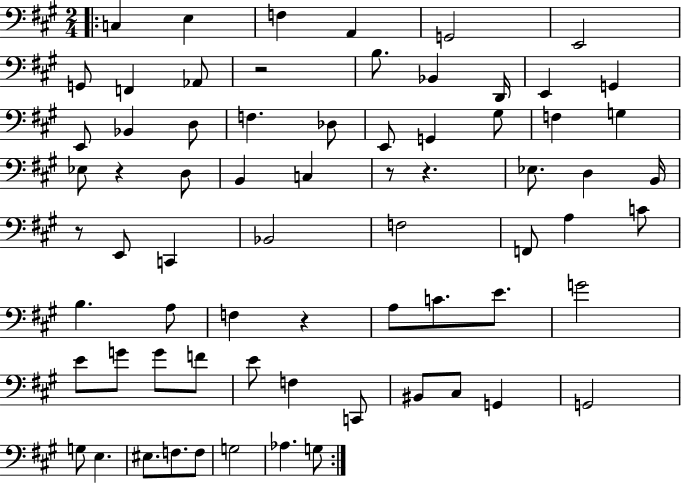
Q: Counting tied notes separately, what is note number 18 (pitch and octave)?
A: F3